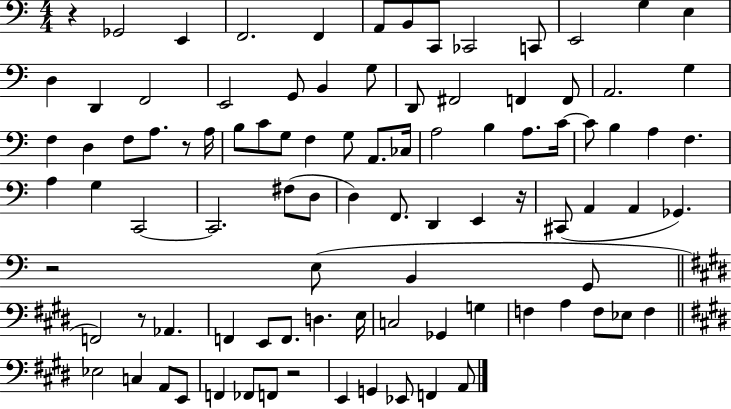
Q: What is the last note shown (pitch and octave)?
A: A2